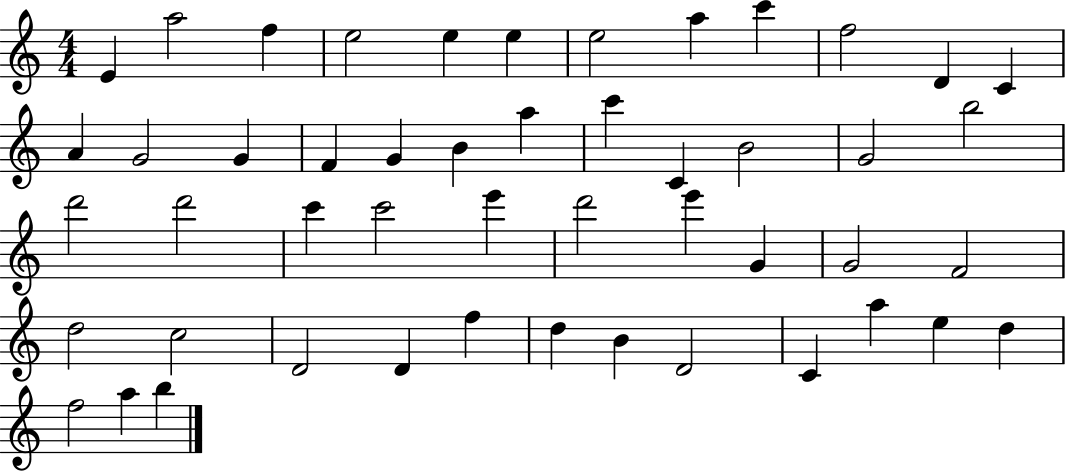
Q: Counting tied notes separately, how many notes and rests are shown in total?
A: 49